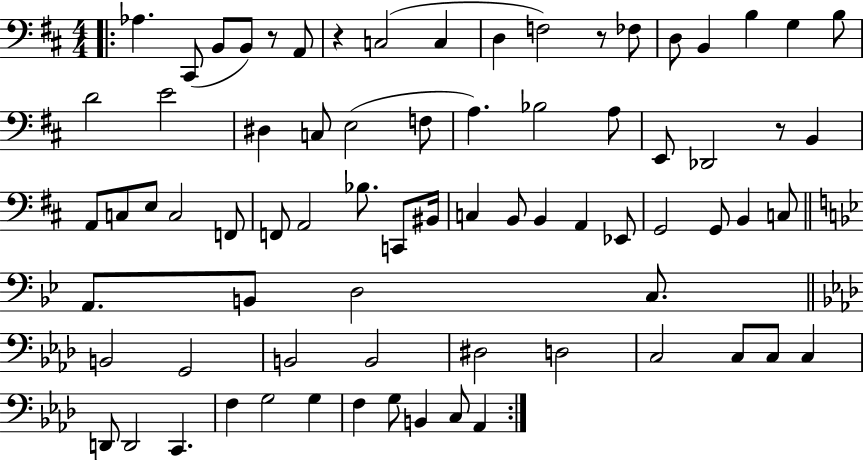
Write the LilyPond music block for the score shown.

{
  \clef bass
  \numericTimeSignature
  \time 4/4
  \key d \major
  \repeat volta 2 { \bar ".|:" aes4. cis,8( b,8 b,8) r8 a,8 | r4 c2( c4 | d4 f2) r8 fes8 | d8 b,4 b4 g4 b8 | \break d'2 e'2 | dis4 c8 e2( f8 | a4.) bes2 a8 | e,8 des,2 r8 b,4 | \break a,8 c8 e8 c2 f,8 | f,8 a,2 bes8. c,8 bis,16 | c4 b,8 b,4 a,4 ees,8 | g,2 g,8 b,4 c8 | \break \bar "||" \break \key bes \major a,8. b,8 d2 c8. | \bar "||" \break \key f \minor b,2 g,2 | b,2 b,2 | dis2 d2 | c2 c8 c8 c4 | \break d,8 d,2 c,4. | f4 g2 g4 | f4 g8 b,4 c8 aes,4 | }
}